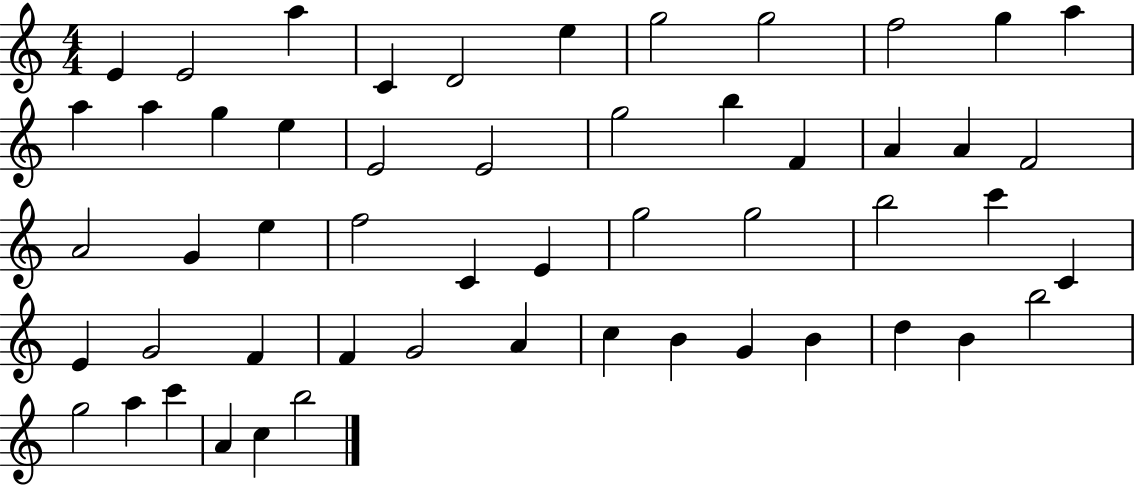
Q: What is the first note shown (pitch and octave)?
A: E4